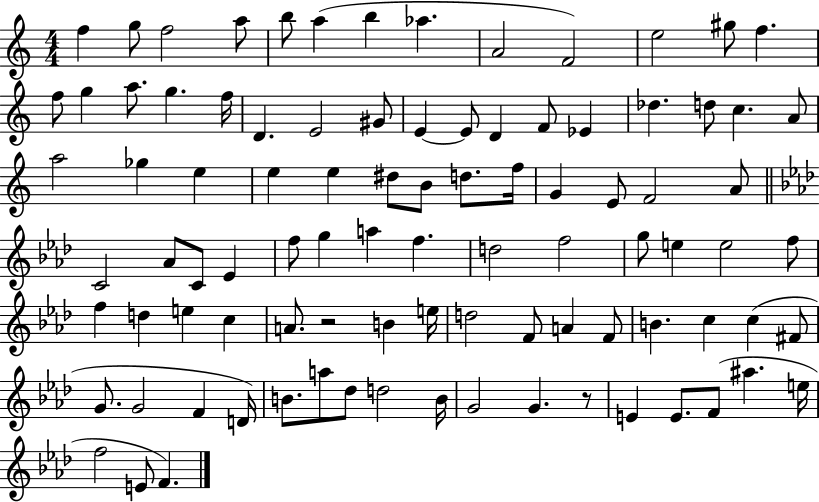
F5/q G5/e F5/h A5/e B5/e A5/q B5/q Ab5/q. A4/h F4/h E5/h G#5/e F5/q. F5/e G5/q A5/e. G5/q. F5/s D4/q. E4/h G#4/e E4/q E4/e D4/q F4/e Eb4/q Db5/q. D5/e C5/q. A4/e A5/h Gb5/q E5/q E5/q E5/q D#5/e B4/e D5/e. F5/s G4/q E4/e F4/h A4/e C4/h Ab4/e C4/e Eb4/q F5/e G5/q A5/q F5/q. D5/h F5/h G5/e E5/q E5/h F5/e F5/q D5/q E5/q C5/q A4/e. R/h B4/q E5/s D5/h F4/e A4/q F4/e B4/q. C5/q C5/q F#4/e G4/e. G4/h F4/q D4/s B4/e. A5/e Db5/e D5/h B4/s G4/h G4/q. R/e E4/q E4/e. F4/e A#5/q. E5/s F5/h E4/e F4/q.